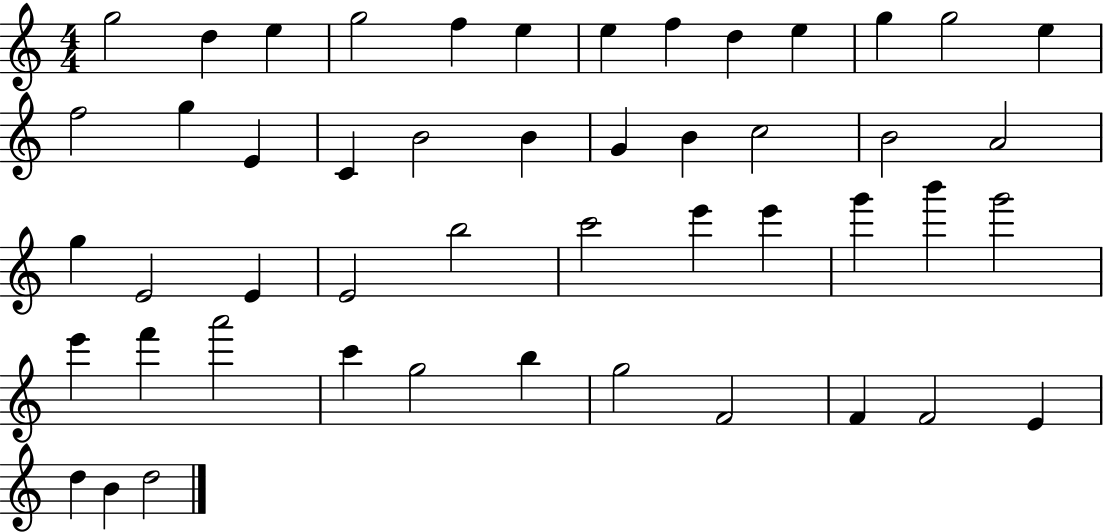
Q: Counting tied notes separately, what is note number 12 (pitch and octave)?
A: G5